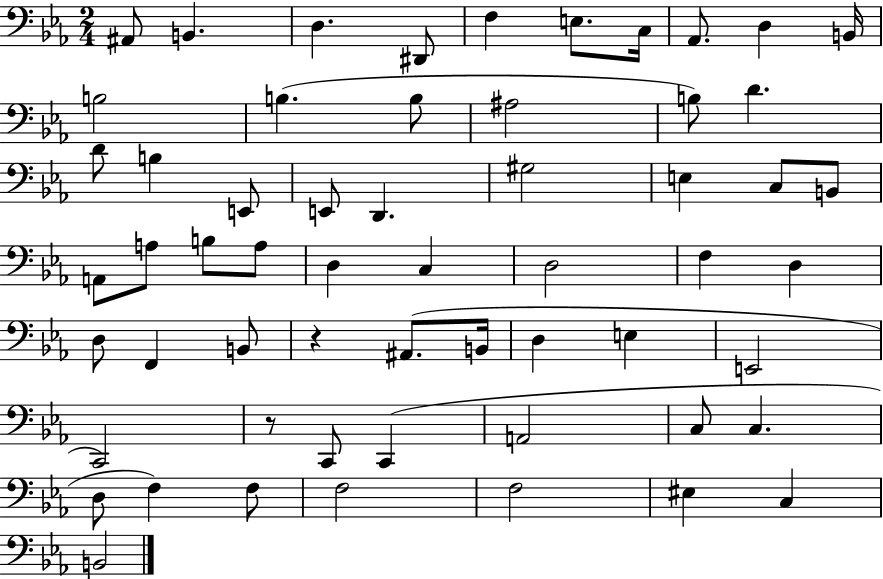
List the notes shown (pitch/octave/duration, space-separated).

A#2/e B2/q. D3/q. D#2/e F3/q E3/e. C3/s Ab2/e. D3/q B2/s B3/h B3/q. B3/e A#3/h B3/e D4/q. D4/e B3/q E2/e E2/e D2/q. G#3/h E3/q C3/e B2/e A2/e A3/e B3/e A3/e D3/q C3/q D3/h F3/q D3/q D3/e F2/q B2/e R/q A#2/e. B2/s D3/q E3/q E2/h C2/h R/e C2/e C2/q A2/h C3/e C3/q. D3/e F3/q F3/e F3/h F3/h E#3/q C3/q B2/h